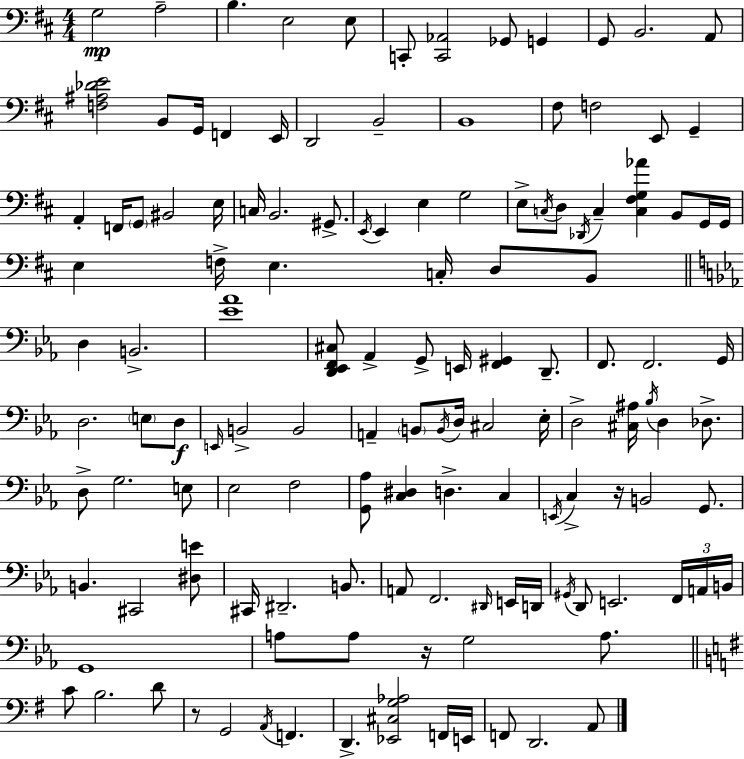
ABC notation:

X:1
T:
M:4/4
L:1/8
K:D clef=bass
!mp!G,4 !tenuto!A,4 | B,3 E,4 E, | .=C,, [=C,,_A,,]4 _G,, =G,,2 | G,, B,,6 A,, |
[=F,^A,_DE]4 B,, G,,/2 =F,,2 E,,/2 | D,,4 !tenuto!B,,4 | B,,8 | F, =F,4 E,, !tenuto!G,,2 |
.A,,2 =F,,/2 G,, ^B,,4 E,/2 | =C,/2 B,,6 !accent!^G,,3/2 | {/E,,/2} E,,2 E,2 G,4 | !accent!E, {/=C,/2} D, {/_D,,/2} !tenuto!=C,2 [=C,F,G,_A]2 B,, G,,/2 G,,/2 |
E,2 !accent!=F,/2 E,3 .=C,/2 D, B,, ||
K:Cm clef=bass
D,2 !accent!=B,,6 | [EA]8 | [D,,E,,F,,^C,] !accent!A,,2 !accent!G,, =E,,/2 [F,,^G,,]2 !tenuto!D,,3/2 | F,,3/2 F,,6 G,,/2 |
D,6 =E, !f!D, | {=E,,/2} !accent!=B,,4 =B,,4 | !tenuto!=A,,2 =B,, {/=B,,/2} D,/2 ^C,4 .E,/2 | !accent!D,4 [^C,^A,]/2 {/B,/2} D,2 !accent!_D,3/2 |
!accent!D, G,6 =E, | E,4 F,4 | [G,,A,] [C,^D,]2 !accent!=D,3 C,2 | {/=E,,/2} !accent!C,2 z/2 =B,,4 G,,3/2 |
=B,,3 ^C,,4 [^D,=E] | ^C,,/2 !tenuto!^D,,6 =B,,3/2 | =A,, F,,6 {^D,,/2} =E,,/2 =D,,/2 | {/^G,,/2} D,, =E,,6 (3F,,/2 =A,,/2 =B,,/2 |
G,,8 | =A, =A, z/2 G,4 =A,3/2 ||
K:Em clef=bass
C B,6 D | z G,,4 {/A,,/2} =F,,3 | !accent!D,,3 [_E,,^C,G,_A,]4 =F,,/2 =E,,/2 | =F,, D,,6 A,, |]